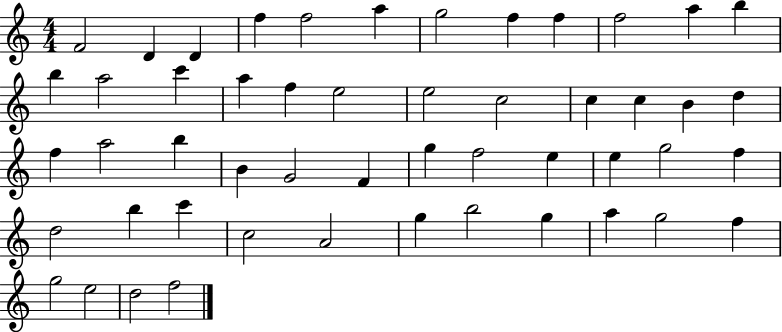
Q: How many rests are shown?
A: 0